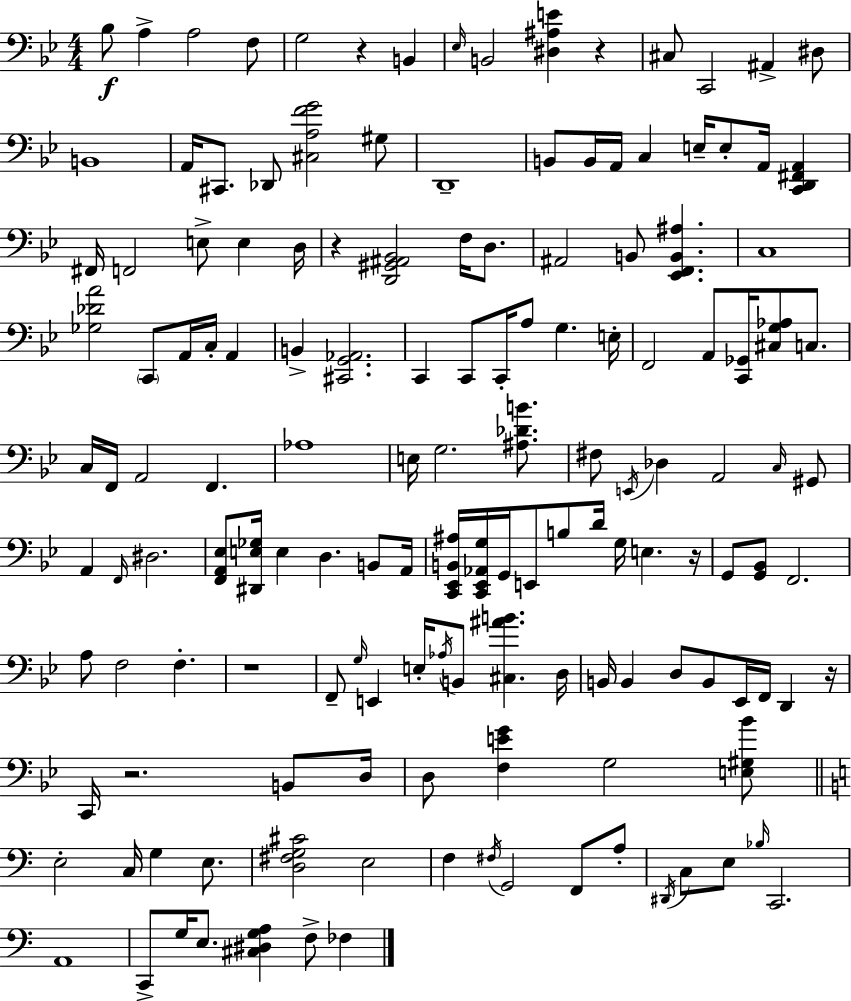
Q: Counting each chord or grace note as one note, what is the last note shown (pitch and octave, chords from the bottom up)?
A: Fb3